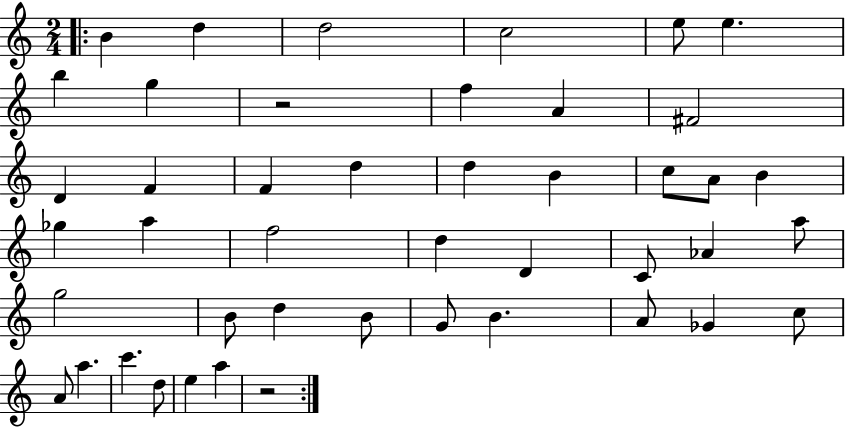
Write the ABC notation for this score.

X:1
T:
M:2/4
L:1/8
K:C
|: B2 d2 | d4 | c4 | e e3 |
b2 g2 | z4 | f2 A2 | ^F4 |
D2 F2 | F2 d2 | d2 B2 | c A B2 |
_g2 a2 | f4 | d2 D2 | C _A2 =a |
g4 | B d2 B | G B3 | A _G2 c |
A a3 | c'3 d | e2 a2 | z4 :|